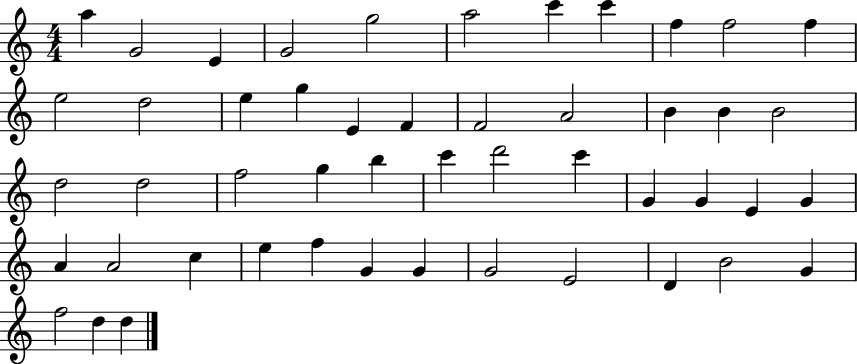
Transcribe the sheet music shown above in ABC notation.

X:1
T:
M:4/4
L:1/8
K:C
a2 G4 E2 | G4 g4 | a4 c'2 c'2 | f2 f4 f2 |
e4 d4 | e2 g2 E2 F2 | F4 A4 | B2 B2 B4 |
d4 d4 | f4 g2 b2 | c'2 d'4 c'2 | G2 G2 E2 G2 |
A2 A4 c2 | e2 f2 G2 G2 | G4 E4 | D2 B4 G2 |
f4 d2 d2 |]